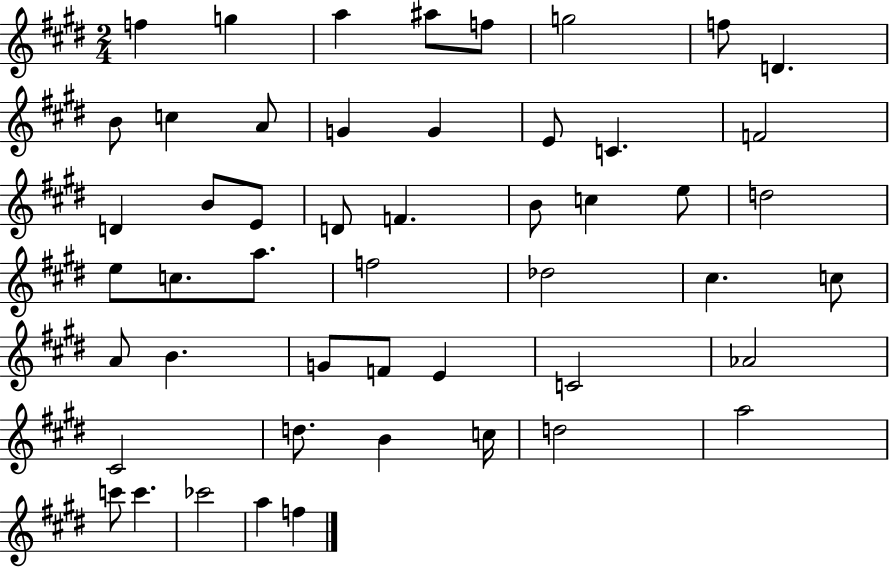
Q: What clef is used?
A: treble